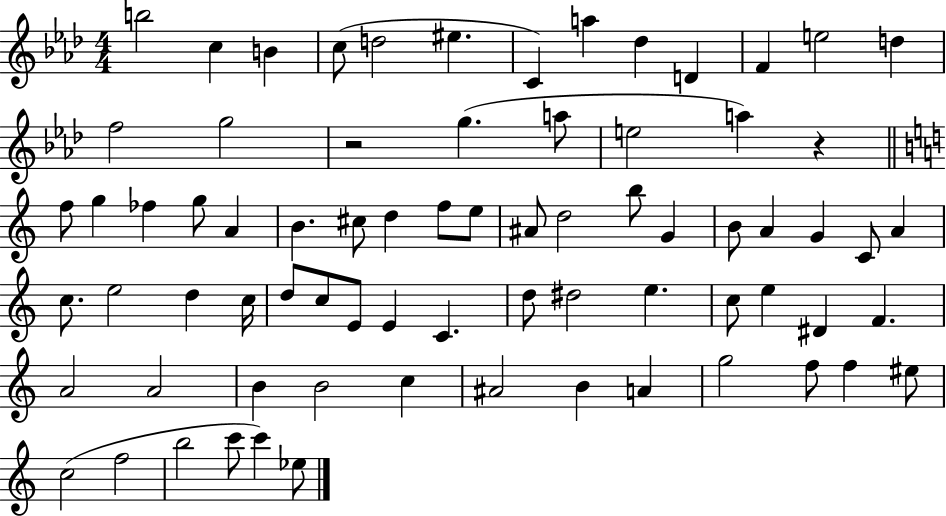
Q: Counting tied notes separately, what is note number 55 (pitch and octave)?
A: A4